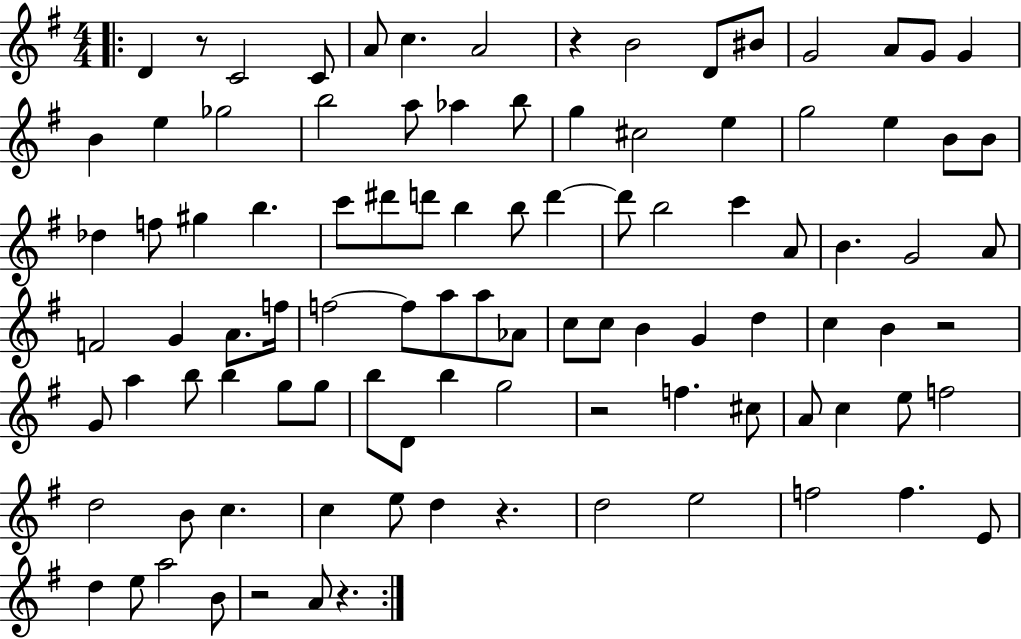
{
  \clef treble
  \numericTimeSignature
  \time 4/4
  \key g \major
  \repeat volta 2 { \bar ".|:" d'4 r8 c'2 c'8 | a'8 c''4. a'2 | r4 b'2 d'8 bis'8 | g'2 a'8 g'8 g'4 | \break b'4 e''4 ges''2 | b''2 a''8 aes''4 b''8 | g''4 cis''2 e''4 | g''2 e''4 b'8 b'8 | \break des''4 f''8 gis''4 b''4. | c'''8 dis'''8 d'''8 b''4 b''8 d'''4~ | d'''8 b''2 c'''4 a'8 | b'4. g'2 a'8 | \break f'2 g'4 a'8. f''16 | f''2~ f''8 a''8 a''8 aes'8 | c''8 c''8 b'4 g'4 d''4 | c''4 b'4 r2 | \break g'8 a''4 b''8 b''4 g''8 g''8 | b''8 d'8 b''4 g''2 | r2 f''4. cis''8 | a'8 c''4 e''8 f''2 | \break d''2 b'8 c''4. | c''4 e''8 d''4 r4. | d''2 e''2 | f''2 f''4. e'8 | \break d''4 e''8 a''2 b'8 | r2 a'8 r4. | }
}